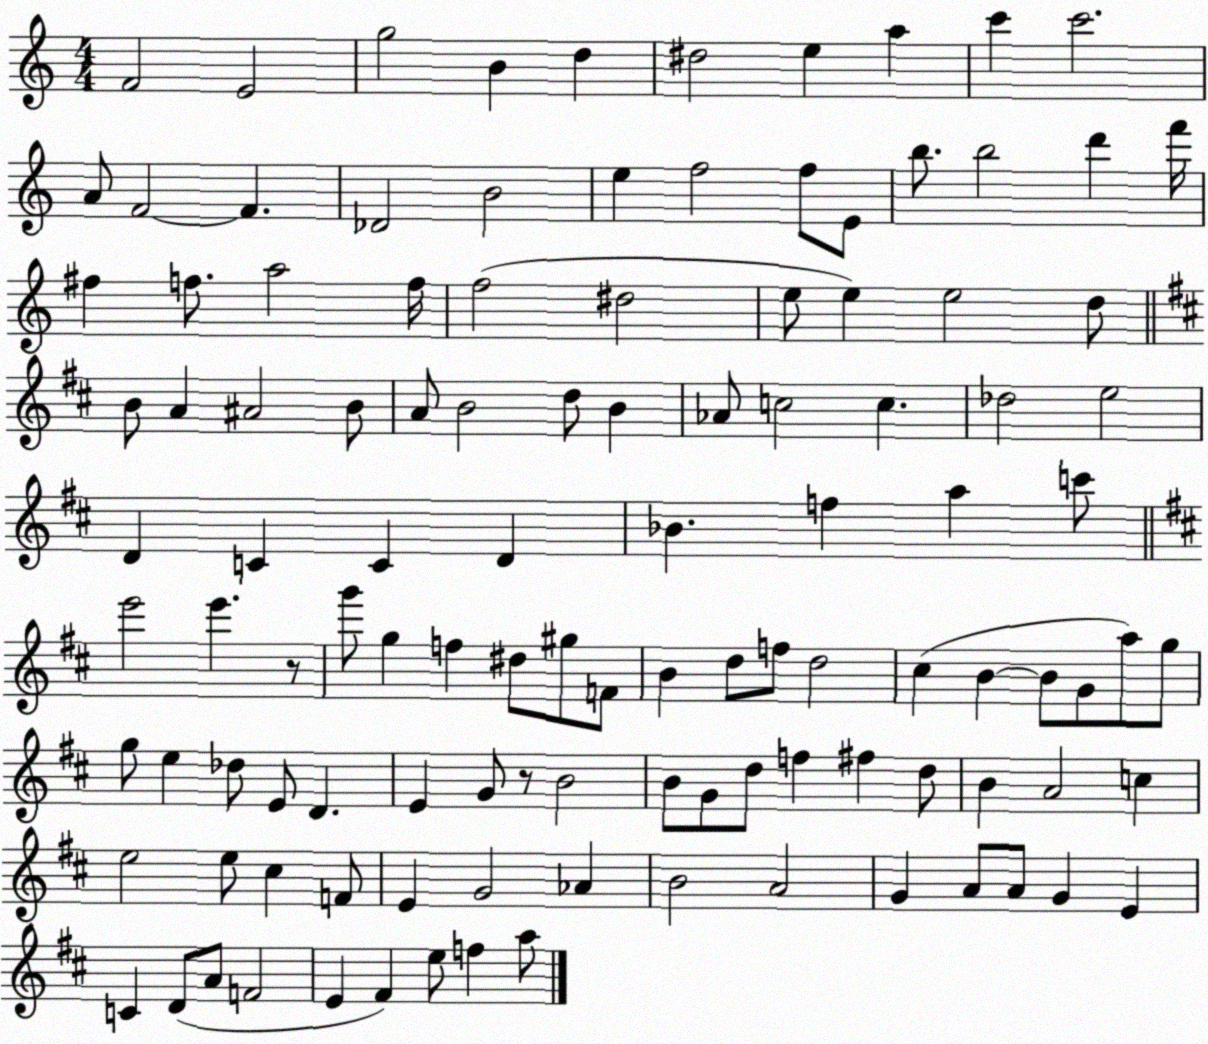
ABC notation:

X:1
T:
M:4/4
L:1/8
K:C
F4 E4 | g4 B2 d2 | ^d4 e2 a2 | c'2 c'6 |
A F4- F3 | _D4 B4 | e2 f4 f E | b3/2 b4 d'2 f'/2 |
^f2 =f3/2 a4 =f/2 | (f4 ^d4 | e e2) e4 d ||
K:D
B A2 ^A4 B | A B4 d B2 | _A =c4 =c3 | _d4 e4 |
D2 =C2 =C2 D2 | _B3 =f2 a2 =c' ||
K:D
e'4 e'3 z | g' g2 =f2 ^d ^g =F | B2 d =f d4 | (c2 B2- B G a) g |
g e2 _d E =D3 | E2 G z B4 | B G d =f2 ^f2 d | B2 A4 =c2 |
e4 e c2 =F | E2 G4 _A2 | B4 A4 | G2 A A G2 E2 |
=C2 (D A =F4 | E2 F2) e =f2 a |]